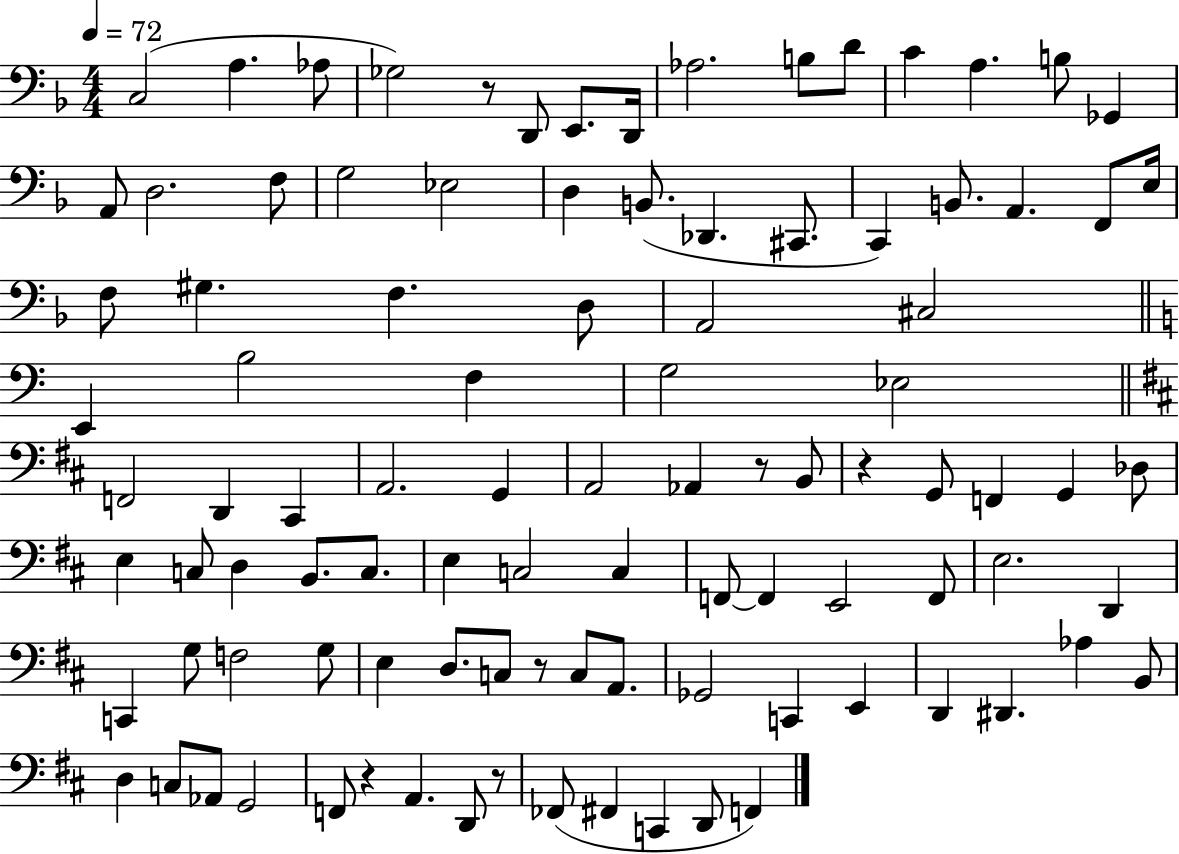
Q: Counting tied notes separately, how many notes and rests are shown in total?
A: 99